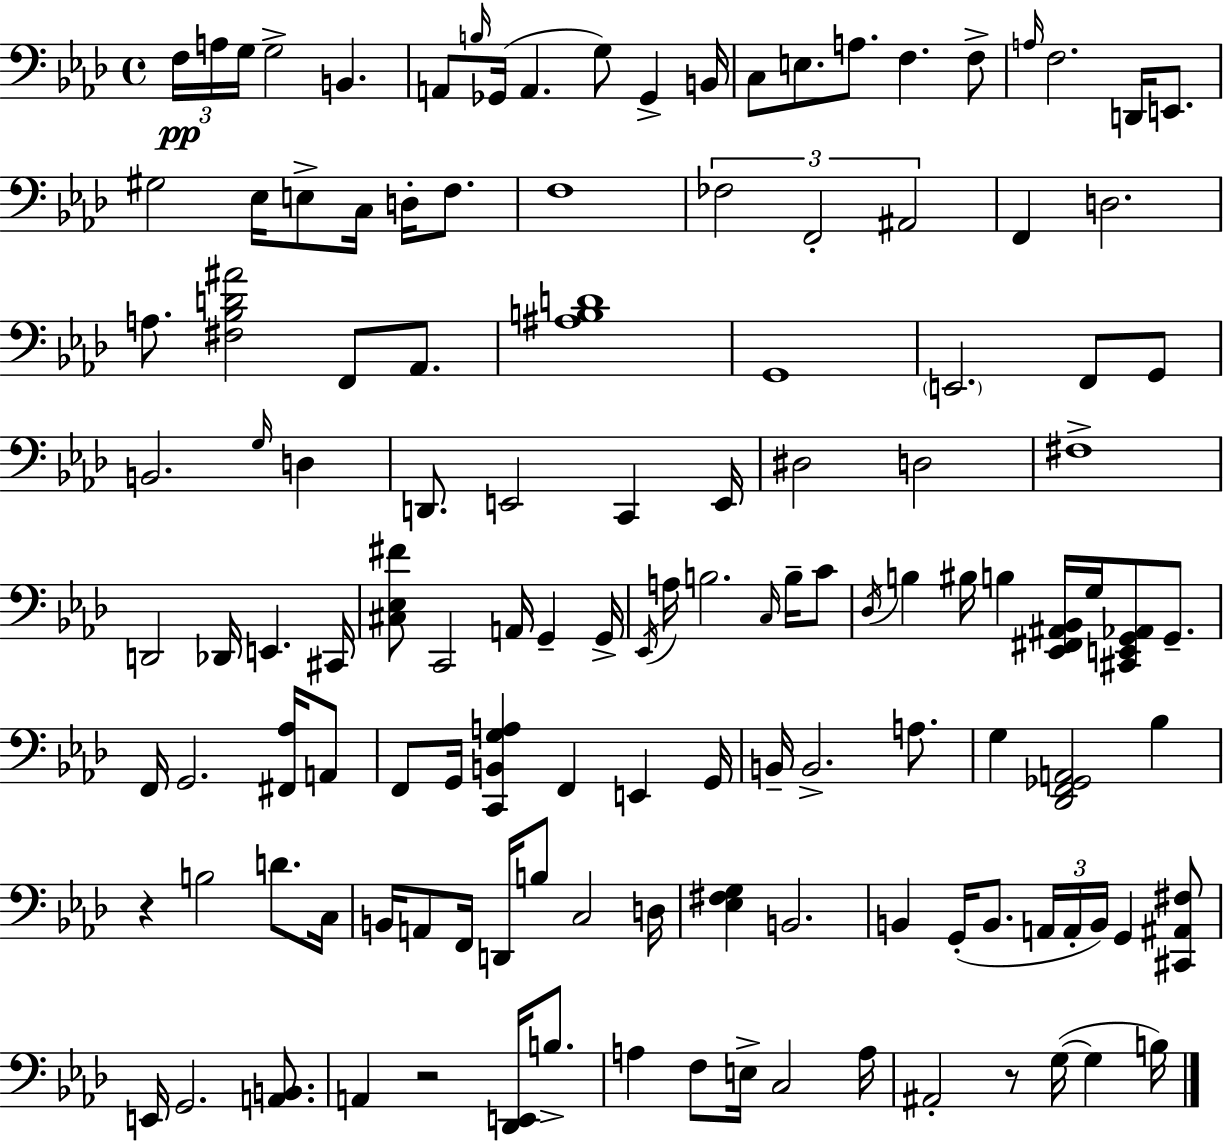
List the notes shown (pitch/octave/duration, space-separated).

3(F3/s A3/s G3/s) G3/h B2/q. A2/e {B3/s} Gb2/s A2/q. G3/e Gb2/q B2/s C3/e E3/e. A3/e. F3/q. F3/e {A3/s} F3/h. D2/s E2/e. G#3/h Eb3/s E3/e C3/s D3/s F3/e. F3/w 3(Fb3/h F2/h A#2/h) F2/q D3/h. A3/e. [F#3,Bb3,D4,A#4]/h F2/e Ab2/e. [A#3,B3,D4]/w G2/w E2/h. F2/e G2/e B2/h. {G3/s} D3/q D2/e. E2/h C2/q E2/s D#3/h D3/h F#3/w D2/h Db2/s E2/q. C#2/s [C#3,Eb3,F#4]/e C2/h A2/s G2/q G2/s {Eb2/s} A3/s B3/h. {C3/s} B3/s C4/e {Db3/s} B3/q B#3/s B3/q [Eb2,F#2,A#2,Bb2]/s G3/s [C#2,E2,G2,Ab2]/e G2/e. F2/s G2/h. [F#2,Ab3]/s A2/e F2/e G2/s [C2,B2,G3,A3]/q F2/q E2/q G2/s B2/s B2/h. A3/e. G3/q [Db2,F2,Gb2,A2]/h Bb3/q R/q B3/h D4/e. C3/s B2/s A2/e F2/s D2/s B3/e C3/h D3/s [Eb3,F#3,G3]/q B2/h. B2/q G2/s B2/e. 3(A2/s A2/s B2/s) G2/q [C#2,A#2,F#3]/e E2/s G2/h. [A2,B2]/e. A2/q R/h [Db2,E2]/s B3/e. A3/q F3/e E3/s C3/h A3/s A#2/h R/e G3/s G3/q B3/s